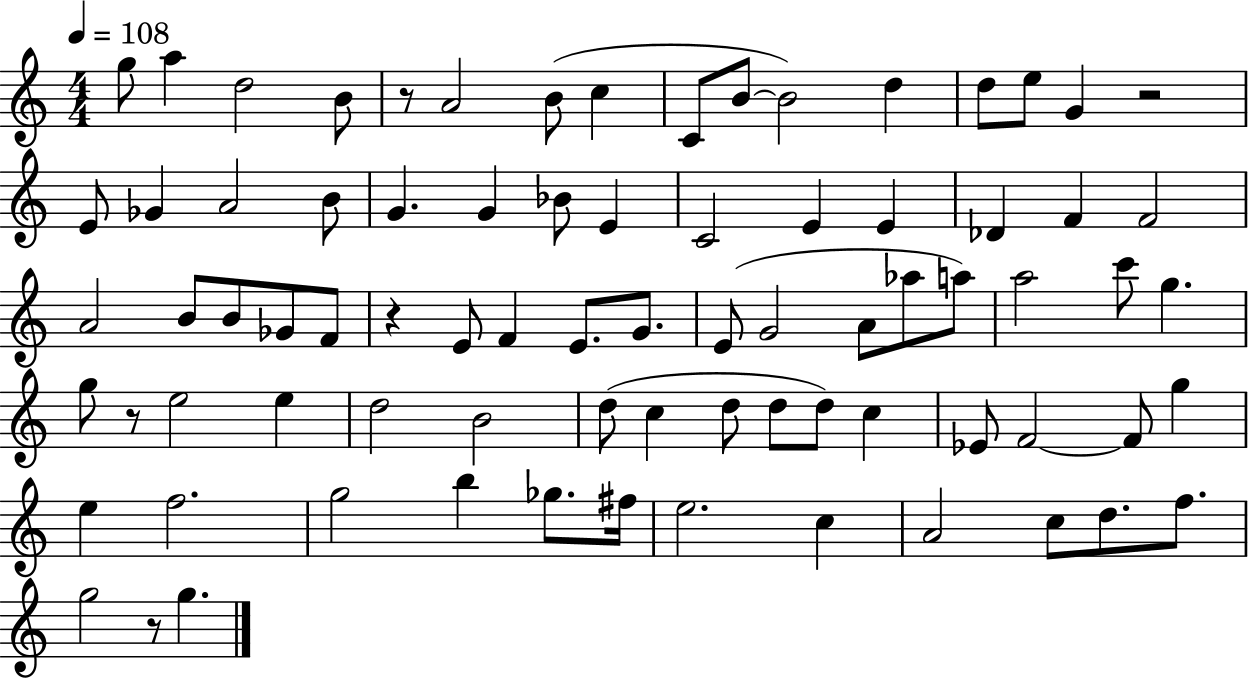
{
  \clef treble
  \numericTimeSignature
  \time 4/4
  \key c \major
  \tempo 4 = 108
  g''8 a''4 d''2 b'8 | r8 a'2 b'8( c''4 | c'8 b'8~ b'2) d''4 | d''8 e''8 g'4 r2 | \break e'8 ges'4 a'2 b'8 | g'4. g'4 bes'8 e'4 | c'2 e'4 e'4 | des'4 f'4 f'2 | \break a'2 b'8 b'8 ges'8 f'8 | r4 e'8 f'4 e'8. g'8. | e'8( g'2 a'8 aes''8 a''8) | a''2 c'''8 g''4. | \break g''8 r8 e''2 e''4 | d''2 b'2 | d''8( c''4 d''8 d''8 d''8) c''4 | ees'8 f'2~ f'8 g''4 | \break e''4 f''2. | g''2 b''4 ges''8. fis''16 | e''2. c''4 | a'2 c''8 d''8. f''8. | \break g''2 r8 g''4. | \bar "|."
}